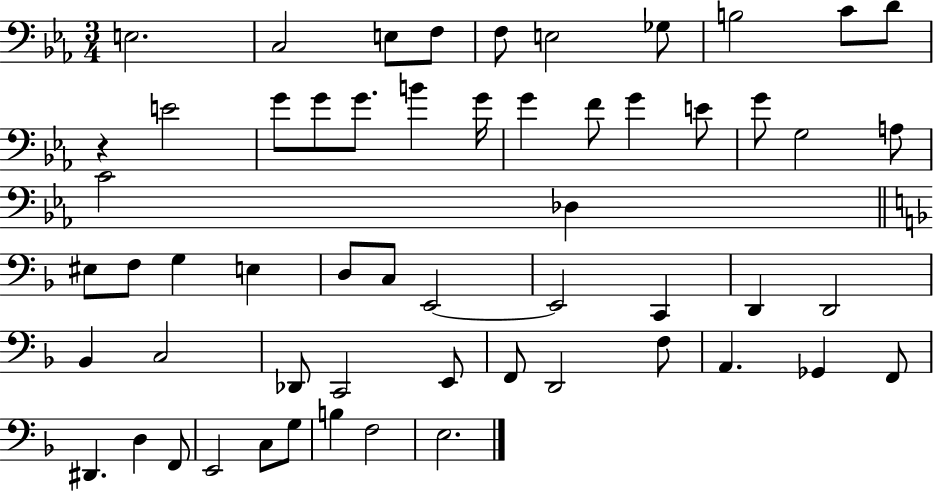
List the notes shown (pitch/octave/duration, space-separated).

E3/h. C3/h E3/e F3/e F3/e E3/h Gb3/e B3/h C4/e D4/e R/q E4/h G4/e G4/e G4/e. B4/q G4/s G4/q F4/e G4/q E4/e G4/e G3/h A3/e C4/h Db3/q E#3/e F3/e G3/q E3/q D3/e C3/e E2/h E2/h C2/q D2/q D2/h Bb2/q C3/h Db2/e C2/h E2/e F2/e D2/h F3/e A2/q. Gb2/q F2/e D#2/q. D3/q F2/e E2/h C3/e G3/e B3/q F3/h E3/h.